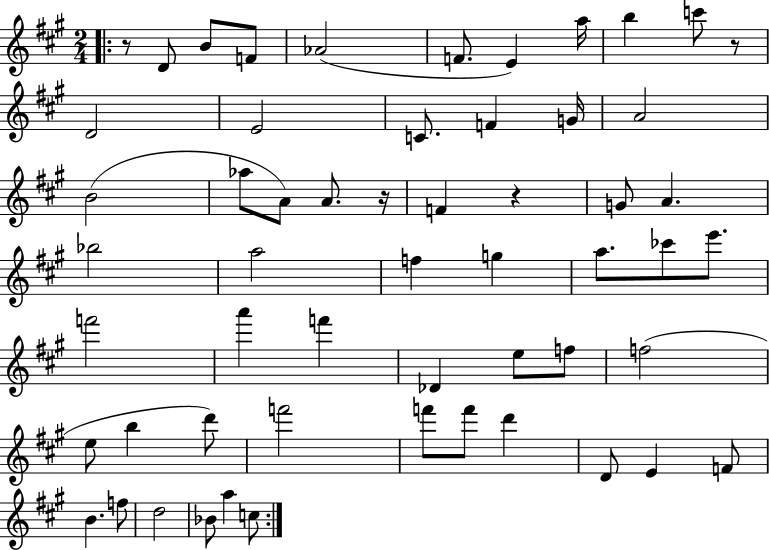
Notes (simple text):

R/e D4/e B4/e F4/e Ab4/h F4/e. E4/q A5/s B5/q C6/e R/e D4/h E4/h C4/e. F4/q G4/s A4/h B4/h Ab5/e A4/e A4/e. R/s F4/q R/q G4/e A4/q. Bb5/h A5/h F5/q G5/q A5/e. Cb6/e E6/e. F6/h A6/q F6/q Db4/q E5/e F5/e F5/h E5/e B5/q D6/e F6/h F6/e F6/e D6/q D4/e E4/q F4/e B4/q. F5/e D5/h Bb4/e A5/q C5/e